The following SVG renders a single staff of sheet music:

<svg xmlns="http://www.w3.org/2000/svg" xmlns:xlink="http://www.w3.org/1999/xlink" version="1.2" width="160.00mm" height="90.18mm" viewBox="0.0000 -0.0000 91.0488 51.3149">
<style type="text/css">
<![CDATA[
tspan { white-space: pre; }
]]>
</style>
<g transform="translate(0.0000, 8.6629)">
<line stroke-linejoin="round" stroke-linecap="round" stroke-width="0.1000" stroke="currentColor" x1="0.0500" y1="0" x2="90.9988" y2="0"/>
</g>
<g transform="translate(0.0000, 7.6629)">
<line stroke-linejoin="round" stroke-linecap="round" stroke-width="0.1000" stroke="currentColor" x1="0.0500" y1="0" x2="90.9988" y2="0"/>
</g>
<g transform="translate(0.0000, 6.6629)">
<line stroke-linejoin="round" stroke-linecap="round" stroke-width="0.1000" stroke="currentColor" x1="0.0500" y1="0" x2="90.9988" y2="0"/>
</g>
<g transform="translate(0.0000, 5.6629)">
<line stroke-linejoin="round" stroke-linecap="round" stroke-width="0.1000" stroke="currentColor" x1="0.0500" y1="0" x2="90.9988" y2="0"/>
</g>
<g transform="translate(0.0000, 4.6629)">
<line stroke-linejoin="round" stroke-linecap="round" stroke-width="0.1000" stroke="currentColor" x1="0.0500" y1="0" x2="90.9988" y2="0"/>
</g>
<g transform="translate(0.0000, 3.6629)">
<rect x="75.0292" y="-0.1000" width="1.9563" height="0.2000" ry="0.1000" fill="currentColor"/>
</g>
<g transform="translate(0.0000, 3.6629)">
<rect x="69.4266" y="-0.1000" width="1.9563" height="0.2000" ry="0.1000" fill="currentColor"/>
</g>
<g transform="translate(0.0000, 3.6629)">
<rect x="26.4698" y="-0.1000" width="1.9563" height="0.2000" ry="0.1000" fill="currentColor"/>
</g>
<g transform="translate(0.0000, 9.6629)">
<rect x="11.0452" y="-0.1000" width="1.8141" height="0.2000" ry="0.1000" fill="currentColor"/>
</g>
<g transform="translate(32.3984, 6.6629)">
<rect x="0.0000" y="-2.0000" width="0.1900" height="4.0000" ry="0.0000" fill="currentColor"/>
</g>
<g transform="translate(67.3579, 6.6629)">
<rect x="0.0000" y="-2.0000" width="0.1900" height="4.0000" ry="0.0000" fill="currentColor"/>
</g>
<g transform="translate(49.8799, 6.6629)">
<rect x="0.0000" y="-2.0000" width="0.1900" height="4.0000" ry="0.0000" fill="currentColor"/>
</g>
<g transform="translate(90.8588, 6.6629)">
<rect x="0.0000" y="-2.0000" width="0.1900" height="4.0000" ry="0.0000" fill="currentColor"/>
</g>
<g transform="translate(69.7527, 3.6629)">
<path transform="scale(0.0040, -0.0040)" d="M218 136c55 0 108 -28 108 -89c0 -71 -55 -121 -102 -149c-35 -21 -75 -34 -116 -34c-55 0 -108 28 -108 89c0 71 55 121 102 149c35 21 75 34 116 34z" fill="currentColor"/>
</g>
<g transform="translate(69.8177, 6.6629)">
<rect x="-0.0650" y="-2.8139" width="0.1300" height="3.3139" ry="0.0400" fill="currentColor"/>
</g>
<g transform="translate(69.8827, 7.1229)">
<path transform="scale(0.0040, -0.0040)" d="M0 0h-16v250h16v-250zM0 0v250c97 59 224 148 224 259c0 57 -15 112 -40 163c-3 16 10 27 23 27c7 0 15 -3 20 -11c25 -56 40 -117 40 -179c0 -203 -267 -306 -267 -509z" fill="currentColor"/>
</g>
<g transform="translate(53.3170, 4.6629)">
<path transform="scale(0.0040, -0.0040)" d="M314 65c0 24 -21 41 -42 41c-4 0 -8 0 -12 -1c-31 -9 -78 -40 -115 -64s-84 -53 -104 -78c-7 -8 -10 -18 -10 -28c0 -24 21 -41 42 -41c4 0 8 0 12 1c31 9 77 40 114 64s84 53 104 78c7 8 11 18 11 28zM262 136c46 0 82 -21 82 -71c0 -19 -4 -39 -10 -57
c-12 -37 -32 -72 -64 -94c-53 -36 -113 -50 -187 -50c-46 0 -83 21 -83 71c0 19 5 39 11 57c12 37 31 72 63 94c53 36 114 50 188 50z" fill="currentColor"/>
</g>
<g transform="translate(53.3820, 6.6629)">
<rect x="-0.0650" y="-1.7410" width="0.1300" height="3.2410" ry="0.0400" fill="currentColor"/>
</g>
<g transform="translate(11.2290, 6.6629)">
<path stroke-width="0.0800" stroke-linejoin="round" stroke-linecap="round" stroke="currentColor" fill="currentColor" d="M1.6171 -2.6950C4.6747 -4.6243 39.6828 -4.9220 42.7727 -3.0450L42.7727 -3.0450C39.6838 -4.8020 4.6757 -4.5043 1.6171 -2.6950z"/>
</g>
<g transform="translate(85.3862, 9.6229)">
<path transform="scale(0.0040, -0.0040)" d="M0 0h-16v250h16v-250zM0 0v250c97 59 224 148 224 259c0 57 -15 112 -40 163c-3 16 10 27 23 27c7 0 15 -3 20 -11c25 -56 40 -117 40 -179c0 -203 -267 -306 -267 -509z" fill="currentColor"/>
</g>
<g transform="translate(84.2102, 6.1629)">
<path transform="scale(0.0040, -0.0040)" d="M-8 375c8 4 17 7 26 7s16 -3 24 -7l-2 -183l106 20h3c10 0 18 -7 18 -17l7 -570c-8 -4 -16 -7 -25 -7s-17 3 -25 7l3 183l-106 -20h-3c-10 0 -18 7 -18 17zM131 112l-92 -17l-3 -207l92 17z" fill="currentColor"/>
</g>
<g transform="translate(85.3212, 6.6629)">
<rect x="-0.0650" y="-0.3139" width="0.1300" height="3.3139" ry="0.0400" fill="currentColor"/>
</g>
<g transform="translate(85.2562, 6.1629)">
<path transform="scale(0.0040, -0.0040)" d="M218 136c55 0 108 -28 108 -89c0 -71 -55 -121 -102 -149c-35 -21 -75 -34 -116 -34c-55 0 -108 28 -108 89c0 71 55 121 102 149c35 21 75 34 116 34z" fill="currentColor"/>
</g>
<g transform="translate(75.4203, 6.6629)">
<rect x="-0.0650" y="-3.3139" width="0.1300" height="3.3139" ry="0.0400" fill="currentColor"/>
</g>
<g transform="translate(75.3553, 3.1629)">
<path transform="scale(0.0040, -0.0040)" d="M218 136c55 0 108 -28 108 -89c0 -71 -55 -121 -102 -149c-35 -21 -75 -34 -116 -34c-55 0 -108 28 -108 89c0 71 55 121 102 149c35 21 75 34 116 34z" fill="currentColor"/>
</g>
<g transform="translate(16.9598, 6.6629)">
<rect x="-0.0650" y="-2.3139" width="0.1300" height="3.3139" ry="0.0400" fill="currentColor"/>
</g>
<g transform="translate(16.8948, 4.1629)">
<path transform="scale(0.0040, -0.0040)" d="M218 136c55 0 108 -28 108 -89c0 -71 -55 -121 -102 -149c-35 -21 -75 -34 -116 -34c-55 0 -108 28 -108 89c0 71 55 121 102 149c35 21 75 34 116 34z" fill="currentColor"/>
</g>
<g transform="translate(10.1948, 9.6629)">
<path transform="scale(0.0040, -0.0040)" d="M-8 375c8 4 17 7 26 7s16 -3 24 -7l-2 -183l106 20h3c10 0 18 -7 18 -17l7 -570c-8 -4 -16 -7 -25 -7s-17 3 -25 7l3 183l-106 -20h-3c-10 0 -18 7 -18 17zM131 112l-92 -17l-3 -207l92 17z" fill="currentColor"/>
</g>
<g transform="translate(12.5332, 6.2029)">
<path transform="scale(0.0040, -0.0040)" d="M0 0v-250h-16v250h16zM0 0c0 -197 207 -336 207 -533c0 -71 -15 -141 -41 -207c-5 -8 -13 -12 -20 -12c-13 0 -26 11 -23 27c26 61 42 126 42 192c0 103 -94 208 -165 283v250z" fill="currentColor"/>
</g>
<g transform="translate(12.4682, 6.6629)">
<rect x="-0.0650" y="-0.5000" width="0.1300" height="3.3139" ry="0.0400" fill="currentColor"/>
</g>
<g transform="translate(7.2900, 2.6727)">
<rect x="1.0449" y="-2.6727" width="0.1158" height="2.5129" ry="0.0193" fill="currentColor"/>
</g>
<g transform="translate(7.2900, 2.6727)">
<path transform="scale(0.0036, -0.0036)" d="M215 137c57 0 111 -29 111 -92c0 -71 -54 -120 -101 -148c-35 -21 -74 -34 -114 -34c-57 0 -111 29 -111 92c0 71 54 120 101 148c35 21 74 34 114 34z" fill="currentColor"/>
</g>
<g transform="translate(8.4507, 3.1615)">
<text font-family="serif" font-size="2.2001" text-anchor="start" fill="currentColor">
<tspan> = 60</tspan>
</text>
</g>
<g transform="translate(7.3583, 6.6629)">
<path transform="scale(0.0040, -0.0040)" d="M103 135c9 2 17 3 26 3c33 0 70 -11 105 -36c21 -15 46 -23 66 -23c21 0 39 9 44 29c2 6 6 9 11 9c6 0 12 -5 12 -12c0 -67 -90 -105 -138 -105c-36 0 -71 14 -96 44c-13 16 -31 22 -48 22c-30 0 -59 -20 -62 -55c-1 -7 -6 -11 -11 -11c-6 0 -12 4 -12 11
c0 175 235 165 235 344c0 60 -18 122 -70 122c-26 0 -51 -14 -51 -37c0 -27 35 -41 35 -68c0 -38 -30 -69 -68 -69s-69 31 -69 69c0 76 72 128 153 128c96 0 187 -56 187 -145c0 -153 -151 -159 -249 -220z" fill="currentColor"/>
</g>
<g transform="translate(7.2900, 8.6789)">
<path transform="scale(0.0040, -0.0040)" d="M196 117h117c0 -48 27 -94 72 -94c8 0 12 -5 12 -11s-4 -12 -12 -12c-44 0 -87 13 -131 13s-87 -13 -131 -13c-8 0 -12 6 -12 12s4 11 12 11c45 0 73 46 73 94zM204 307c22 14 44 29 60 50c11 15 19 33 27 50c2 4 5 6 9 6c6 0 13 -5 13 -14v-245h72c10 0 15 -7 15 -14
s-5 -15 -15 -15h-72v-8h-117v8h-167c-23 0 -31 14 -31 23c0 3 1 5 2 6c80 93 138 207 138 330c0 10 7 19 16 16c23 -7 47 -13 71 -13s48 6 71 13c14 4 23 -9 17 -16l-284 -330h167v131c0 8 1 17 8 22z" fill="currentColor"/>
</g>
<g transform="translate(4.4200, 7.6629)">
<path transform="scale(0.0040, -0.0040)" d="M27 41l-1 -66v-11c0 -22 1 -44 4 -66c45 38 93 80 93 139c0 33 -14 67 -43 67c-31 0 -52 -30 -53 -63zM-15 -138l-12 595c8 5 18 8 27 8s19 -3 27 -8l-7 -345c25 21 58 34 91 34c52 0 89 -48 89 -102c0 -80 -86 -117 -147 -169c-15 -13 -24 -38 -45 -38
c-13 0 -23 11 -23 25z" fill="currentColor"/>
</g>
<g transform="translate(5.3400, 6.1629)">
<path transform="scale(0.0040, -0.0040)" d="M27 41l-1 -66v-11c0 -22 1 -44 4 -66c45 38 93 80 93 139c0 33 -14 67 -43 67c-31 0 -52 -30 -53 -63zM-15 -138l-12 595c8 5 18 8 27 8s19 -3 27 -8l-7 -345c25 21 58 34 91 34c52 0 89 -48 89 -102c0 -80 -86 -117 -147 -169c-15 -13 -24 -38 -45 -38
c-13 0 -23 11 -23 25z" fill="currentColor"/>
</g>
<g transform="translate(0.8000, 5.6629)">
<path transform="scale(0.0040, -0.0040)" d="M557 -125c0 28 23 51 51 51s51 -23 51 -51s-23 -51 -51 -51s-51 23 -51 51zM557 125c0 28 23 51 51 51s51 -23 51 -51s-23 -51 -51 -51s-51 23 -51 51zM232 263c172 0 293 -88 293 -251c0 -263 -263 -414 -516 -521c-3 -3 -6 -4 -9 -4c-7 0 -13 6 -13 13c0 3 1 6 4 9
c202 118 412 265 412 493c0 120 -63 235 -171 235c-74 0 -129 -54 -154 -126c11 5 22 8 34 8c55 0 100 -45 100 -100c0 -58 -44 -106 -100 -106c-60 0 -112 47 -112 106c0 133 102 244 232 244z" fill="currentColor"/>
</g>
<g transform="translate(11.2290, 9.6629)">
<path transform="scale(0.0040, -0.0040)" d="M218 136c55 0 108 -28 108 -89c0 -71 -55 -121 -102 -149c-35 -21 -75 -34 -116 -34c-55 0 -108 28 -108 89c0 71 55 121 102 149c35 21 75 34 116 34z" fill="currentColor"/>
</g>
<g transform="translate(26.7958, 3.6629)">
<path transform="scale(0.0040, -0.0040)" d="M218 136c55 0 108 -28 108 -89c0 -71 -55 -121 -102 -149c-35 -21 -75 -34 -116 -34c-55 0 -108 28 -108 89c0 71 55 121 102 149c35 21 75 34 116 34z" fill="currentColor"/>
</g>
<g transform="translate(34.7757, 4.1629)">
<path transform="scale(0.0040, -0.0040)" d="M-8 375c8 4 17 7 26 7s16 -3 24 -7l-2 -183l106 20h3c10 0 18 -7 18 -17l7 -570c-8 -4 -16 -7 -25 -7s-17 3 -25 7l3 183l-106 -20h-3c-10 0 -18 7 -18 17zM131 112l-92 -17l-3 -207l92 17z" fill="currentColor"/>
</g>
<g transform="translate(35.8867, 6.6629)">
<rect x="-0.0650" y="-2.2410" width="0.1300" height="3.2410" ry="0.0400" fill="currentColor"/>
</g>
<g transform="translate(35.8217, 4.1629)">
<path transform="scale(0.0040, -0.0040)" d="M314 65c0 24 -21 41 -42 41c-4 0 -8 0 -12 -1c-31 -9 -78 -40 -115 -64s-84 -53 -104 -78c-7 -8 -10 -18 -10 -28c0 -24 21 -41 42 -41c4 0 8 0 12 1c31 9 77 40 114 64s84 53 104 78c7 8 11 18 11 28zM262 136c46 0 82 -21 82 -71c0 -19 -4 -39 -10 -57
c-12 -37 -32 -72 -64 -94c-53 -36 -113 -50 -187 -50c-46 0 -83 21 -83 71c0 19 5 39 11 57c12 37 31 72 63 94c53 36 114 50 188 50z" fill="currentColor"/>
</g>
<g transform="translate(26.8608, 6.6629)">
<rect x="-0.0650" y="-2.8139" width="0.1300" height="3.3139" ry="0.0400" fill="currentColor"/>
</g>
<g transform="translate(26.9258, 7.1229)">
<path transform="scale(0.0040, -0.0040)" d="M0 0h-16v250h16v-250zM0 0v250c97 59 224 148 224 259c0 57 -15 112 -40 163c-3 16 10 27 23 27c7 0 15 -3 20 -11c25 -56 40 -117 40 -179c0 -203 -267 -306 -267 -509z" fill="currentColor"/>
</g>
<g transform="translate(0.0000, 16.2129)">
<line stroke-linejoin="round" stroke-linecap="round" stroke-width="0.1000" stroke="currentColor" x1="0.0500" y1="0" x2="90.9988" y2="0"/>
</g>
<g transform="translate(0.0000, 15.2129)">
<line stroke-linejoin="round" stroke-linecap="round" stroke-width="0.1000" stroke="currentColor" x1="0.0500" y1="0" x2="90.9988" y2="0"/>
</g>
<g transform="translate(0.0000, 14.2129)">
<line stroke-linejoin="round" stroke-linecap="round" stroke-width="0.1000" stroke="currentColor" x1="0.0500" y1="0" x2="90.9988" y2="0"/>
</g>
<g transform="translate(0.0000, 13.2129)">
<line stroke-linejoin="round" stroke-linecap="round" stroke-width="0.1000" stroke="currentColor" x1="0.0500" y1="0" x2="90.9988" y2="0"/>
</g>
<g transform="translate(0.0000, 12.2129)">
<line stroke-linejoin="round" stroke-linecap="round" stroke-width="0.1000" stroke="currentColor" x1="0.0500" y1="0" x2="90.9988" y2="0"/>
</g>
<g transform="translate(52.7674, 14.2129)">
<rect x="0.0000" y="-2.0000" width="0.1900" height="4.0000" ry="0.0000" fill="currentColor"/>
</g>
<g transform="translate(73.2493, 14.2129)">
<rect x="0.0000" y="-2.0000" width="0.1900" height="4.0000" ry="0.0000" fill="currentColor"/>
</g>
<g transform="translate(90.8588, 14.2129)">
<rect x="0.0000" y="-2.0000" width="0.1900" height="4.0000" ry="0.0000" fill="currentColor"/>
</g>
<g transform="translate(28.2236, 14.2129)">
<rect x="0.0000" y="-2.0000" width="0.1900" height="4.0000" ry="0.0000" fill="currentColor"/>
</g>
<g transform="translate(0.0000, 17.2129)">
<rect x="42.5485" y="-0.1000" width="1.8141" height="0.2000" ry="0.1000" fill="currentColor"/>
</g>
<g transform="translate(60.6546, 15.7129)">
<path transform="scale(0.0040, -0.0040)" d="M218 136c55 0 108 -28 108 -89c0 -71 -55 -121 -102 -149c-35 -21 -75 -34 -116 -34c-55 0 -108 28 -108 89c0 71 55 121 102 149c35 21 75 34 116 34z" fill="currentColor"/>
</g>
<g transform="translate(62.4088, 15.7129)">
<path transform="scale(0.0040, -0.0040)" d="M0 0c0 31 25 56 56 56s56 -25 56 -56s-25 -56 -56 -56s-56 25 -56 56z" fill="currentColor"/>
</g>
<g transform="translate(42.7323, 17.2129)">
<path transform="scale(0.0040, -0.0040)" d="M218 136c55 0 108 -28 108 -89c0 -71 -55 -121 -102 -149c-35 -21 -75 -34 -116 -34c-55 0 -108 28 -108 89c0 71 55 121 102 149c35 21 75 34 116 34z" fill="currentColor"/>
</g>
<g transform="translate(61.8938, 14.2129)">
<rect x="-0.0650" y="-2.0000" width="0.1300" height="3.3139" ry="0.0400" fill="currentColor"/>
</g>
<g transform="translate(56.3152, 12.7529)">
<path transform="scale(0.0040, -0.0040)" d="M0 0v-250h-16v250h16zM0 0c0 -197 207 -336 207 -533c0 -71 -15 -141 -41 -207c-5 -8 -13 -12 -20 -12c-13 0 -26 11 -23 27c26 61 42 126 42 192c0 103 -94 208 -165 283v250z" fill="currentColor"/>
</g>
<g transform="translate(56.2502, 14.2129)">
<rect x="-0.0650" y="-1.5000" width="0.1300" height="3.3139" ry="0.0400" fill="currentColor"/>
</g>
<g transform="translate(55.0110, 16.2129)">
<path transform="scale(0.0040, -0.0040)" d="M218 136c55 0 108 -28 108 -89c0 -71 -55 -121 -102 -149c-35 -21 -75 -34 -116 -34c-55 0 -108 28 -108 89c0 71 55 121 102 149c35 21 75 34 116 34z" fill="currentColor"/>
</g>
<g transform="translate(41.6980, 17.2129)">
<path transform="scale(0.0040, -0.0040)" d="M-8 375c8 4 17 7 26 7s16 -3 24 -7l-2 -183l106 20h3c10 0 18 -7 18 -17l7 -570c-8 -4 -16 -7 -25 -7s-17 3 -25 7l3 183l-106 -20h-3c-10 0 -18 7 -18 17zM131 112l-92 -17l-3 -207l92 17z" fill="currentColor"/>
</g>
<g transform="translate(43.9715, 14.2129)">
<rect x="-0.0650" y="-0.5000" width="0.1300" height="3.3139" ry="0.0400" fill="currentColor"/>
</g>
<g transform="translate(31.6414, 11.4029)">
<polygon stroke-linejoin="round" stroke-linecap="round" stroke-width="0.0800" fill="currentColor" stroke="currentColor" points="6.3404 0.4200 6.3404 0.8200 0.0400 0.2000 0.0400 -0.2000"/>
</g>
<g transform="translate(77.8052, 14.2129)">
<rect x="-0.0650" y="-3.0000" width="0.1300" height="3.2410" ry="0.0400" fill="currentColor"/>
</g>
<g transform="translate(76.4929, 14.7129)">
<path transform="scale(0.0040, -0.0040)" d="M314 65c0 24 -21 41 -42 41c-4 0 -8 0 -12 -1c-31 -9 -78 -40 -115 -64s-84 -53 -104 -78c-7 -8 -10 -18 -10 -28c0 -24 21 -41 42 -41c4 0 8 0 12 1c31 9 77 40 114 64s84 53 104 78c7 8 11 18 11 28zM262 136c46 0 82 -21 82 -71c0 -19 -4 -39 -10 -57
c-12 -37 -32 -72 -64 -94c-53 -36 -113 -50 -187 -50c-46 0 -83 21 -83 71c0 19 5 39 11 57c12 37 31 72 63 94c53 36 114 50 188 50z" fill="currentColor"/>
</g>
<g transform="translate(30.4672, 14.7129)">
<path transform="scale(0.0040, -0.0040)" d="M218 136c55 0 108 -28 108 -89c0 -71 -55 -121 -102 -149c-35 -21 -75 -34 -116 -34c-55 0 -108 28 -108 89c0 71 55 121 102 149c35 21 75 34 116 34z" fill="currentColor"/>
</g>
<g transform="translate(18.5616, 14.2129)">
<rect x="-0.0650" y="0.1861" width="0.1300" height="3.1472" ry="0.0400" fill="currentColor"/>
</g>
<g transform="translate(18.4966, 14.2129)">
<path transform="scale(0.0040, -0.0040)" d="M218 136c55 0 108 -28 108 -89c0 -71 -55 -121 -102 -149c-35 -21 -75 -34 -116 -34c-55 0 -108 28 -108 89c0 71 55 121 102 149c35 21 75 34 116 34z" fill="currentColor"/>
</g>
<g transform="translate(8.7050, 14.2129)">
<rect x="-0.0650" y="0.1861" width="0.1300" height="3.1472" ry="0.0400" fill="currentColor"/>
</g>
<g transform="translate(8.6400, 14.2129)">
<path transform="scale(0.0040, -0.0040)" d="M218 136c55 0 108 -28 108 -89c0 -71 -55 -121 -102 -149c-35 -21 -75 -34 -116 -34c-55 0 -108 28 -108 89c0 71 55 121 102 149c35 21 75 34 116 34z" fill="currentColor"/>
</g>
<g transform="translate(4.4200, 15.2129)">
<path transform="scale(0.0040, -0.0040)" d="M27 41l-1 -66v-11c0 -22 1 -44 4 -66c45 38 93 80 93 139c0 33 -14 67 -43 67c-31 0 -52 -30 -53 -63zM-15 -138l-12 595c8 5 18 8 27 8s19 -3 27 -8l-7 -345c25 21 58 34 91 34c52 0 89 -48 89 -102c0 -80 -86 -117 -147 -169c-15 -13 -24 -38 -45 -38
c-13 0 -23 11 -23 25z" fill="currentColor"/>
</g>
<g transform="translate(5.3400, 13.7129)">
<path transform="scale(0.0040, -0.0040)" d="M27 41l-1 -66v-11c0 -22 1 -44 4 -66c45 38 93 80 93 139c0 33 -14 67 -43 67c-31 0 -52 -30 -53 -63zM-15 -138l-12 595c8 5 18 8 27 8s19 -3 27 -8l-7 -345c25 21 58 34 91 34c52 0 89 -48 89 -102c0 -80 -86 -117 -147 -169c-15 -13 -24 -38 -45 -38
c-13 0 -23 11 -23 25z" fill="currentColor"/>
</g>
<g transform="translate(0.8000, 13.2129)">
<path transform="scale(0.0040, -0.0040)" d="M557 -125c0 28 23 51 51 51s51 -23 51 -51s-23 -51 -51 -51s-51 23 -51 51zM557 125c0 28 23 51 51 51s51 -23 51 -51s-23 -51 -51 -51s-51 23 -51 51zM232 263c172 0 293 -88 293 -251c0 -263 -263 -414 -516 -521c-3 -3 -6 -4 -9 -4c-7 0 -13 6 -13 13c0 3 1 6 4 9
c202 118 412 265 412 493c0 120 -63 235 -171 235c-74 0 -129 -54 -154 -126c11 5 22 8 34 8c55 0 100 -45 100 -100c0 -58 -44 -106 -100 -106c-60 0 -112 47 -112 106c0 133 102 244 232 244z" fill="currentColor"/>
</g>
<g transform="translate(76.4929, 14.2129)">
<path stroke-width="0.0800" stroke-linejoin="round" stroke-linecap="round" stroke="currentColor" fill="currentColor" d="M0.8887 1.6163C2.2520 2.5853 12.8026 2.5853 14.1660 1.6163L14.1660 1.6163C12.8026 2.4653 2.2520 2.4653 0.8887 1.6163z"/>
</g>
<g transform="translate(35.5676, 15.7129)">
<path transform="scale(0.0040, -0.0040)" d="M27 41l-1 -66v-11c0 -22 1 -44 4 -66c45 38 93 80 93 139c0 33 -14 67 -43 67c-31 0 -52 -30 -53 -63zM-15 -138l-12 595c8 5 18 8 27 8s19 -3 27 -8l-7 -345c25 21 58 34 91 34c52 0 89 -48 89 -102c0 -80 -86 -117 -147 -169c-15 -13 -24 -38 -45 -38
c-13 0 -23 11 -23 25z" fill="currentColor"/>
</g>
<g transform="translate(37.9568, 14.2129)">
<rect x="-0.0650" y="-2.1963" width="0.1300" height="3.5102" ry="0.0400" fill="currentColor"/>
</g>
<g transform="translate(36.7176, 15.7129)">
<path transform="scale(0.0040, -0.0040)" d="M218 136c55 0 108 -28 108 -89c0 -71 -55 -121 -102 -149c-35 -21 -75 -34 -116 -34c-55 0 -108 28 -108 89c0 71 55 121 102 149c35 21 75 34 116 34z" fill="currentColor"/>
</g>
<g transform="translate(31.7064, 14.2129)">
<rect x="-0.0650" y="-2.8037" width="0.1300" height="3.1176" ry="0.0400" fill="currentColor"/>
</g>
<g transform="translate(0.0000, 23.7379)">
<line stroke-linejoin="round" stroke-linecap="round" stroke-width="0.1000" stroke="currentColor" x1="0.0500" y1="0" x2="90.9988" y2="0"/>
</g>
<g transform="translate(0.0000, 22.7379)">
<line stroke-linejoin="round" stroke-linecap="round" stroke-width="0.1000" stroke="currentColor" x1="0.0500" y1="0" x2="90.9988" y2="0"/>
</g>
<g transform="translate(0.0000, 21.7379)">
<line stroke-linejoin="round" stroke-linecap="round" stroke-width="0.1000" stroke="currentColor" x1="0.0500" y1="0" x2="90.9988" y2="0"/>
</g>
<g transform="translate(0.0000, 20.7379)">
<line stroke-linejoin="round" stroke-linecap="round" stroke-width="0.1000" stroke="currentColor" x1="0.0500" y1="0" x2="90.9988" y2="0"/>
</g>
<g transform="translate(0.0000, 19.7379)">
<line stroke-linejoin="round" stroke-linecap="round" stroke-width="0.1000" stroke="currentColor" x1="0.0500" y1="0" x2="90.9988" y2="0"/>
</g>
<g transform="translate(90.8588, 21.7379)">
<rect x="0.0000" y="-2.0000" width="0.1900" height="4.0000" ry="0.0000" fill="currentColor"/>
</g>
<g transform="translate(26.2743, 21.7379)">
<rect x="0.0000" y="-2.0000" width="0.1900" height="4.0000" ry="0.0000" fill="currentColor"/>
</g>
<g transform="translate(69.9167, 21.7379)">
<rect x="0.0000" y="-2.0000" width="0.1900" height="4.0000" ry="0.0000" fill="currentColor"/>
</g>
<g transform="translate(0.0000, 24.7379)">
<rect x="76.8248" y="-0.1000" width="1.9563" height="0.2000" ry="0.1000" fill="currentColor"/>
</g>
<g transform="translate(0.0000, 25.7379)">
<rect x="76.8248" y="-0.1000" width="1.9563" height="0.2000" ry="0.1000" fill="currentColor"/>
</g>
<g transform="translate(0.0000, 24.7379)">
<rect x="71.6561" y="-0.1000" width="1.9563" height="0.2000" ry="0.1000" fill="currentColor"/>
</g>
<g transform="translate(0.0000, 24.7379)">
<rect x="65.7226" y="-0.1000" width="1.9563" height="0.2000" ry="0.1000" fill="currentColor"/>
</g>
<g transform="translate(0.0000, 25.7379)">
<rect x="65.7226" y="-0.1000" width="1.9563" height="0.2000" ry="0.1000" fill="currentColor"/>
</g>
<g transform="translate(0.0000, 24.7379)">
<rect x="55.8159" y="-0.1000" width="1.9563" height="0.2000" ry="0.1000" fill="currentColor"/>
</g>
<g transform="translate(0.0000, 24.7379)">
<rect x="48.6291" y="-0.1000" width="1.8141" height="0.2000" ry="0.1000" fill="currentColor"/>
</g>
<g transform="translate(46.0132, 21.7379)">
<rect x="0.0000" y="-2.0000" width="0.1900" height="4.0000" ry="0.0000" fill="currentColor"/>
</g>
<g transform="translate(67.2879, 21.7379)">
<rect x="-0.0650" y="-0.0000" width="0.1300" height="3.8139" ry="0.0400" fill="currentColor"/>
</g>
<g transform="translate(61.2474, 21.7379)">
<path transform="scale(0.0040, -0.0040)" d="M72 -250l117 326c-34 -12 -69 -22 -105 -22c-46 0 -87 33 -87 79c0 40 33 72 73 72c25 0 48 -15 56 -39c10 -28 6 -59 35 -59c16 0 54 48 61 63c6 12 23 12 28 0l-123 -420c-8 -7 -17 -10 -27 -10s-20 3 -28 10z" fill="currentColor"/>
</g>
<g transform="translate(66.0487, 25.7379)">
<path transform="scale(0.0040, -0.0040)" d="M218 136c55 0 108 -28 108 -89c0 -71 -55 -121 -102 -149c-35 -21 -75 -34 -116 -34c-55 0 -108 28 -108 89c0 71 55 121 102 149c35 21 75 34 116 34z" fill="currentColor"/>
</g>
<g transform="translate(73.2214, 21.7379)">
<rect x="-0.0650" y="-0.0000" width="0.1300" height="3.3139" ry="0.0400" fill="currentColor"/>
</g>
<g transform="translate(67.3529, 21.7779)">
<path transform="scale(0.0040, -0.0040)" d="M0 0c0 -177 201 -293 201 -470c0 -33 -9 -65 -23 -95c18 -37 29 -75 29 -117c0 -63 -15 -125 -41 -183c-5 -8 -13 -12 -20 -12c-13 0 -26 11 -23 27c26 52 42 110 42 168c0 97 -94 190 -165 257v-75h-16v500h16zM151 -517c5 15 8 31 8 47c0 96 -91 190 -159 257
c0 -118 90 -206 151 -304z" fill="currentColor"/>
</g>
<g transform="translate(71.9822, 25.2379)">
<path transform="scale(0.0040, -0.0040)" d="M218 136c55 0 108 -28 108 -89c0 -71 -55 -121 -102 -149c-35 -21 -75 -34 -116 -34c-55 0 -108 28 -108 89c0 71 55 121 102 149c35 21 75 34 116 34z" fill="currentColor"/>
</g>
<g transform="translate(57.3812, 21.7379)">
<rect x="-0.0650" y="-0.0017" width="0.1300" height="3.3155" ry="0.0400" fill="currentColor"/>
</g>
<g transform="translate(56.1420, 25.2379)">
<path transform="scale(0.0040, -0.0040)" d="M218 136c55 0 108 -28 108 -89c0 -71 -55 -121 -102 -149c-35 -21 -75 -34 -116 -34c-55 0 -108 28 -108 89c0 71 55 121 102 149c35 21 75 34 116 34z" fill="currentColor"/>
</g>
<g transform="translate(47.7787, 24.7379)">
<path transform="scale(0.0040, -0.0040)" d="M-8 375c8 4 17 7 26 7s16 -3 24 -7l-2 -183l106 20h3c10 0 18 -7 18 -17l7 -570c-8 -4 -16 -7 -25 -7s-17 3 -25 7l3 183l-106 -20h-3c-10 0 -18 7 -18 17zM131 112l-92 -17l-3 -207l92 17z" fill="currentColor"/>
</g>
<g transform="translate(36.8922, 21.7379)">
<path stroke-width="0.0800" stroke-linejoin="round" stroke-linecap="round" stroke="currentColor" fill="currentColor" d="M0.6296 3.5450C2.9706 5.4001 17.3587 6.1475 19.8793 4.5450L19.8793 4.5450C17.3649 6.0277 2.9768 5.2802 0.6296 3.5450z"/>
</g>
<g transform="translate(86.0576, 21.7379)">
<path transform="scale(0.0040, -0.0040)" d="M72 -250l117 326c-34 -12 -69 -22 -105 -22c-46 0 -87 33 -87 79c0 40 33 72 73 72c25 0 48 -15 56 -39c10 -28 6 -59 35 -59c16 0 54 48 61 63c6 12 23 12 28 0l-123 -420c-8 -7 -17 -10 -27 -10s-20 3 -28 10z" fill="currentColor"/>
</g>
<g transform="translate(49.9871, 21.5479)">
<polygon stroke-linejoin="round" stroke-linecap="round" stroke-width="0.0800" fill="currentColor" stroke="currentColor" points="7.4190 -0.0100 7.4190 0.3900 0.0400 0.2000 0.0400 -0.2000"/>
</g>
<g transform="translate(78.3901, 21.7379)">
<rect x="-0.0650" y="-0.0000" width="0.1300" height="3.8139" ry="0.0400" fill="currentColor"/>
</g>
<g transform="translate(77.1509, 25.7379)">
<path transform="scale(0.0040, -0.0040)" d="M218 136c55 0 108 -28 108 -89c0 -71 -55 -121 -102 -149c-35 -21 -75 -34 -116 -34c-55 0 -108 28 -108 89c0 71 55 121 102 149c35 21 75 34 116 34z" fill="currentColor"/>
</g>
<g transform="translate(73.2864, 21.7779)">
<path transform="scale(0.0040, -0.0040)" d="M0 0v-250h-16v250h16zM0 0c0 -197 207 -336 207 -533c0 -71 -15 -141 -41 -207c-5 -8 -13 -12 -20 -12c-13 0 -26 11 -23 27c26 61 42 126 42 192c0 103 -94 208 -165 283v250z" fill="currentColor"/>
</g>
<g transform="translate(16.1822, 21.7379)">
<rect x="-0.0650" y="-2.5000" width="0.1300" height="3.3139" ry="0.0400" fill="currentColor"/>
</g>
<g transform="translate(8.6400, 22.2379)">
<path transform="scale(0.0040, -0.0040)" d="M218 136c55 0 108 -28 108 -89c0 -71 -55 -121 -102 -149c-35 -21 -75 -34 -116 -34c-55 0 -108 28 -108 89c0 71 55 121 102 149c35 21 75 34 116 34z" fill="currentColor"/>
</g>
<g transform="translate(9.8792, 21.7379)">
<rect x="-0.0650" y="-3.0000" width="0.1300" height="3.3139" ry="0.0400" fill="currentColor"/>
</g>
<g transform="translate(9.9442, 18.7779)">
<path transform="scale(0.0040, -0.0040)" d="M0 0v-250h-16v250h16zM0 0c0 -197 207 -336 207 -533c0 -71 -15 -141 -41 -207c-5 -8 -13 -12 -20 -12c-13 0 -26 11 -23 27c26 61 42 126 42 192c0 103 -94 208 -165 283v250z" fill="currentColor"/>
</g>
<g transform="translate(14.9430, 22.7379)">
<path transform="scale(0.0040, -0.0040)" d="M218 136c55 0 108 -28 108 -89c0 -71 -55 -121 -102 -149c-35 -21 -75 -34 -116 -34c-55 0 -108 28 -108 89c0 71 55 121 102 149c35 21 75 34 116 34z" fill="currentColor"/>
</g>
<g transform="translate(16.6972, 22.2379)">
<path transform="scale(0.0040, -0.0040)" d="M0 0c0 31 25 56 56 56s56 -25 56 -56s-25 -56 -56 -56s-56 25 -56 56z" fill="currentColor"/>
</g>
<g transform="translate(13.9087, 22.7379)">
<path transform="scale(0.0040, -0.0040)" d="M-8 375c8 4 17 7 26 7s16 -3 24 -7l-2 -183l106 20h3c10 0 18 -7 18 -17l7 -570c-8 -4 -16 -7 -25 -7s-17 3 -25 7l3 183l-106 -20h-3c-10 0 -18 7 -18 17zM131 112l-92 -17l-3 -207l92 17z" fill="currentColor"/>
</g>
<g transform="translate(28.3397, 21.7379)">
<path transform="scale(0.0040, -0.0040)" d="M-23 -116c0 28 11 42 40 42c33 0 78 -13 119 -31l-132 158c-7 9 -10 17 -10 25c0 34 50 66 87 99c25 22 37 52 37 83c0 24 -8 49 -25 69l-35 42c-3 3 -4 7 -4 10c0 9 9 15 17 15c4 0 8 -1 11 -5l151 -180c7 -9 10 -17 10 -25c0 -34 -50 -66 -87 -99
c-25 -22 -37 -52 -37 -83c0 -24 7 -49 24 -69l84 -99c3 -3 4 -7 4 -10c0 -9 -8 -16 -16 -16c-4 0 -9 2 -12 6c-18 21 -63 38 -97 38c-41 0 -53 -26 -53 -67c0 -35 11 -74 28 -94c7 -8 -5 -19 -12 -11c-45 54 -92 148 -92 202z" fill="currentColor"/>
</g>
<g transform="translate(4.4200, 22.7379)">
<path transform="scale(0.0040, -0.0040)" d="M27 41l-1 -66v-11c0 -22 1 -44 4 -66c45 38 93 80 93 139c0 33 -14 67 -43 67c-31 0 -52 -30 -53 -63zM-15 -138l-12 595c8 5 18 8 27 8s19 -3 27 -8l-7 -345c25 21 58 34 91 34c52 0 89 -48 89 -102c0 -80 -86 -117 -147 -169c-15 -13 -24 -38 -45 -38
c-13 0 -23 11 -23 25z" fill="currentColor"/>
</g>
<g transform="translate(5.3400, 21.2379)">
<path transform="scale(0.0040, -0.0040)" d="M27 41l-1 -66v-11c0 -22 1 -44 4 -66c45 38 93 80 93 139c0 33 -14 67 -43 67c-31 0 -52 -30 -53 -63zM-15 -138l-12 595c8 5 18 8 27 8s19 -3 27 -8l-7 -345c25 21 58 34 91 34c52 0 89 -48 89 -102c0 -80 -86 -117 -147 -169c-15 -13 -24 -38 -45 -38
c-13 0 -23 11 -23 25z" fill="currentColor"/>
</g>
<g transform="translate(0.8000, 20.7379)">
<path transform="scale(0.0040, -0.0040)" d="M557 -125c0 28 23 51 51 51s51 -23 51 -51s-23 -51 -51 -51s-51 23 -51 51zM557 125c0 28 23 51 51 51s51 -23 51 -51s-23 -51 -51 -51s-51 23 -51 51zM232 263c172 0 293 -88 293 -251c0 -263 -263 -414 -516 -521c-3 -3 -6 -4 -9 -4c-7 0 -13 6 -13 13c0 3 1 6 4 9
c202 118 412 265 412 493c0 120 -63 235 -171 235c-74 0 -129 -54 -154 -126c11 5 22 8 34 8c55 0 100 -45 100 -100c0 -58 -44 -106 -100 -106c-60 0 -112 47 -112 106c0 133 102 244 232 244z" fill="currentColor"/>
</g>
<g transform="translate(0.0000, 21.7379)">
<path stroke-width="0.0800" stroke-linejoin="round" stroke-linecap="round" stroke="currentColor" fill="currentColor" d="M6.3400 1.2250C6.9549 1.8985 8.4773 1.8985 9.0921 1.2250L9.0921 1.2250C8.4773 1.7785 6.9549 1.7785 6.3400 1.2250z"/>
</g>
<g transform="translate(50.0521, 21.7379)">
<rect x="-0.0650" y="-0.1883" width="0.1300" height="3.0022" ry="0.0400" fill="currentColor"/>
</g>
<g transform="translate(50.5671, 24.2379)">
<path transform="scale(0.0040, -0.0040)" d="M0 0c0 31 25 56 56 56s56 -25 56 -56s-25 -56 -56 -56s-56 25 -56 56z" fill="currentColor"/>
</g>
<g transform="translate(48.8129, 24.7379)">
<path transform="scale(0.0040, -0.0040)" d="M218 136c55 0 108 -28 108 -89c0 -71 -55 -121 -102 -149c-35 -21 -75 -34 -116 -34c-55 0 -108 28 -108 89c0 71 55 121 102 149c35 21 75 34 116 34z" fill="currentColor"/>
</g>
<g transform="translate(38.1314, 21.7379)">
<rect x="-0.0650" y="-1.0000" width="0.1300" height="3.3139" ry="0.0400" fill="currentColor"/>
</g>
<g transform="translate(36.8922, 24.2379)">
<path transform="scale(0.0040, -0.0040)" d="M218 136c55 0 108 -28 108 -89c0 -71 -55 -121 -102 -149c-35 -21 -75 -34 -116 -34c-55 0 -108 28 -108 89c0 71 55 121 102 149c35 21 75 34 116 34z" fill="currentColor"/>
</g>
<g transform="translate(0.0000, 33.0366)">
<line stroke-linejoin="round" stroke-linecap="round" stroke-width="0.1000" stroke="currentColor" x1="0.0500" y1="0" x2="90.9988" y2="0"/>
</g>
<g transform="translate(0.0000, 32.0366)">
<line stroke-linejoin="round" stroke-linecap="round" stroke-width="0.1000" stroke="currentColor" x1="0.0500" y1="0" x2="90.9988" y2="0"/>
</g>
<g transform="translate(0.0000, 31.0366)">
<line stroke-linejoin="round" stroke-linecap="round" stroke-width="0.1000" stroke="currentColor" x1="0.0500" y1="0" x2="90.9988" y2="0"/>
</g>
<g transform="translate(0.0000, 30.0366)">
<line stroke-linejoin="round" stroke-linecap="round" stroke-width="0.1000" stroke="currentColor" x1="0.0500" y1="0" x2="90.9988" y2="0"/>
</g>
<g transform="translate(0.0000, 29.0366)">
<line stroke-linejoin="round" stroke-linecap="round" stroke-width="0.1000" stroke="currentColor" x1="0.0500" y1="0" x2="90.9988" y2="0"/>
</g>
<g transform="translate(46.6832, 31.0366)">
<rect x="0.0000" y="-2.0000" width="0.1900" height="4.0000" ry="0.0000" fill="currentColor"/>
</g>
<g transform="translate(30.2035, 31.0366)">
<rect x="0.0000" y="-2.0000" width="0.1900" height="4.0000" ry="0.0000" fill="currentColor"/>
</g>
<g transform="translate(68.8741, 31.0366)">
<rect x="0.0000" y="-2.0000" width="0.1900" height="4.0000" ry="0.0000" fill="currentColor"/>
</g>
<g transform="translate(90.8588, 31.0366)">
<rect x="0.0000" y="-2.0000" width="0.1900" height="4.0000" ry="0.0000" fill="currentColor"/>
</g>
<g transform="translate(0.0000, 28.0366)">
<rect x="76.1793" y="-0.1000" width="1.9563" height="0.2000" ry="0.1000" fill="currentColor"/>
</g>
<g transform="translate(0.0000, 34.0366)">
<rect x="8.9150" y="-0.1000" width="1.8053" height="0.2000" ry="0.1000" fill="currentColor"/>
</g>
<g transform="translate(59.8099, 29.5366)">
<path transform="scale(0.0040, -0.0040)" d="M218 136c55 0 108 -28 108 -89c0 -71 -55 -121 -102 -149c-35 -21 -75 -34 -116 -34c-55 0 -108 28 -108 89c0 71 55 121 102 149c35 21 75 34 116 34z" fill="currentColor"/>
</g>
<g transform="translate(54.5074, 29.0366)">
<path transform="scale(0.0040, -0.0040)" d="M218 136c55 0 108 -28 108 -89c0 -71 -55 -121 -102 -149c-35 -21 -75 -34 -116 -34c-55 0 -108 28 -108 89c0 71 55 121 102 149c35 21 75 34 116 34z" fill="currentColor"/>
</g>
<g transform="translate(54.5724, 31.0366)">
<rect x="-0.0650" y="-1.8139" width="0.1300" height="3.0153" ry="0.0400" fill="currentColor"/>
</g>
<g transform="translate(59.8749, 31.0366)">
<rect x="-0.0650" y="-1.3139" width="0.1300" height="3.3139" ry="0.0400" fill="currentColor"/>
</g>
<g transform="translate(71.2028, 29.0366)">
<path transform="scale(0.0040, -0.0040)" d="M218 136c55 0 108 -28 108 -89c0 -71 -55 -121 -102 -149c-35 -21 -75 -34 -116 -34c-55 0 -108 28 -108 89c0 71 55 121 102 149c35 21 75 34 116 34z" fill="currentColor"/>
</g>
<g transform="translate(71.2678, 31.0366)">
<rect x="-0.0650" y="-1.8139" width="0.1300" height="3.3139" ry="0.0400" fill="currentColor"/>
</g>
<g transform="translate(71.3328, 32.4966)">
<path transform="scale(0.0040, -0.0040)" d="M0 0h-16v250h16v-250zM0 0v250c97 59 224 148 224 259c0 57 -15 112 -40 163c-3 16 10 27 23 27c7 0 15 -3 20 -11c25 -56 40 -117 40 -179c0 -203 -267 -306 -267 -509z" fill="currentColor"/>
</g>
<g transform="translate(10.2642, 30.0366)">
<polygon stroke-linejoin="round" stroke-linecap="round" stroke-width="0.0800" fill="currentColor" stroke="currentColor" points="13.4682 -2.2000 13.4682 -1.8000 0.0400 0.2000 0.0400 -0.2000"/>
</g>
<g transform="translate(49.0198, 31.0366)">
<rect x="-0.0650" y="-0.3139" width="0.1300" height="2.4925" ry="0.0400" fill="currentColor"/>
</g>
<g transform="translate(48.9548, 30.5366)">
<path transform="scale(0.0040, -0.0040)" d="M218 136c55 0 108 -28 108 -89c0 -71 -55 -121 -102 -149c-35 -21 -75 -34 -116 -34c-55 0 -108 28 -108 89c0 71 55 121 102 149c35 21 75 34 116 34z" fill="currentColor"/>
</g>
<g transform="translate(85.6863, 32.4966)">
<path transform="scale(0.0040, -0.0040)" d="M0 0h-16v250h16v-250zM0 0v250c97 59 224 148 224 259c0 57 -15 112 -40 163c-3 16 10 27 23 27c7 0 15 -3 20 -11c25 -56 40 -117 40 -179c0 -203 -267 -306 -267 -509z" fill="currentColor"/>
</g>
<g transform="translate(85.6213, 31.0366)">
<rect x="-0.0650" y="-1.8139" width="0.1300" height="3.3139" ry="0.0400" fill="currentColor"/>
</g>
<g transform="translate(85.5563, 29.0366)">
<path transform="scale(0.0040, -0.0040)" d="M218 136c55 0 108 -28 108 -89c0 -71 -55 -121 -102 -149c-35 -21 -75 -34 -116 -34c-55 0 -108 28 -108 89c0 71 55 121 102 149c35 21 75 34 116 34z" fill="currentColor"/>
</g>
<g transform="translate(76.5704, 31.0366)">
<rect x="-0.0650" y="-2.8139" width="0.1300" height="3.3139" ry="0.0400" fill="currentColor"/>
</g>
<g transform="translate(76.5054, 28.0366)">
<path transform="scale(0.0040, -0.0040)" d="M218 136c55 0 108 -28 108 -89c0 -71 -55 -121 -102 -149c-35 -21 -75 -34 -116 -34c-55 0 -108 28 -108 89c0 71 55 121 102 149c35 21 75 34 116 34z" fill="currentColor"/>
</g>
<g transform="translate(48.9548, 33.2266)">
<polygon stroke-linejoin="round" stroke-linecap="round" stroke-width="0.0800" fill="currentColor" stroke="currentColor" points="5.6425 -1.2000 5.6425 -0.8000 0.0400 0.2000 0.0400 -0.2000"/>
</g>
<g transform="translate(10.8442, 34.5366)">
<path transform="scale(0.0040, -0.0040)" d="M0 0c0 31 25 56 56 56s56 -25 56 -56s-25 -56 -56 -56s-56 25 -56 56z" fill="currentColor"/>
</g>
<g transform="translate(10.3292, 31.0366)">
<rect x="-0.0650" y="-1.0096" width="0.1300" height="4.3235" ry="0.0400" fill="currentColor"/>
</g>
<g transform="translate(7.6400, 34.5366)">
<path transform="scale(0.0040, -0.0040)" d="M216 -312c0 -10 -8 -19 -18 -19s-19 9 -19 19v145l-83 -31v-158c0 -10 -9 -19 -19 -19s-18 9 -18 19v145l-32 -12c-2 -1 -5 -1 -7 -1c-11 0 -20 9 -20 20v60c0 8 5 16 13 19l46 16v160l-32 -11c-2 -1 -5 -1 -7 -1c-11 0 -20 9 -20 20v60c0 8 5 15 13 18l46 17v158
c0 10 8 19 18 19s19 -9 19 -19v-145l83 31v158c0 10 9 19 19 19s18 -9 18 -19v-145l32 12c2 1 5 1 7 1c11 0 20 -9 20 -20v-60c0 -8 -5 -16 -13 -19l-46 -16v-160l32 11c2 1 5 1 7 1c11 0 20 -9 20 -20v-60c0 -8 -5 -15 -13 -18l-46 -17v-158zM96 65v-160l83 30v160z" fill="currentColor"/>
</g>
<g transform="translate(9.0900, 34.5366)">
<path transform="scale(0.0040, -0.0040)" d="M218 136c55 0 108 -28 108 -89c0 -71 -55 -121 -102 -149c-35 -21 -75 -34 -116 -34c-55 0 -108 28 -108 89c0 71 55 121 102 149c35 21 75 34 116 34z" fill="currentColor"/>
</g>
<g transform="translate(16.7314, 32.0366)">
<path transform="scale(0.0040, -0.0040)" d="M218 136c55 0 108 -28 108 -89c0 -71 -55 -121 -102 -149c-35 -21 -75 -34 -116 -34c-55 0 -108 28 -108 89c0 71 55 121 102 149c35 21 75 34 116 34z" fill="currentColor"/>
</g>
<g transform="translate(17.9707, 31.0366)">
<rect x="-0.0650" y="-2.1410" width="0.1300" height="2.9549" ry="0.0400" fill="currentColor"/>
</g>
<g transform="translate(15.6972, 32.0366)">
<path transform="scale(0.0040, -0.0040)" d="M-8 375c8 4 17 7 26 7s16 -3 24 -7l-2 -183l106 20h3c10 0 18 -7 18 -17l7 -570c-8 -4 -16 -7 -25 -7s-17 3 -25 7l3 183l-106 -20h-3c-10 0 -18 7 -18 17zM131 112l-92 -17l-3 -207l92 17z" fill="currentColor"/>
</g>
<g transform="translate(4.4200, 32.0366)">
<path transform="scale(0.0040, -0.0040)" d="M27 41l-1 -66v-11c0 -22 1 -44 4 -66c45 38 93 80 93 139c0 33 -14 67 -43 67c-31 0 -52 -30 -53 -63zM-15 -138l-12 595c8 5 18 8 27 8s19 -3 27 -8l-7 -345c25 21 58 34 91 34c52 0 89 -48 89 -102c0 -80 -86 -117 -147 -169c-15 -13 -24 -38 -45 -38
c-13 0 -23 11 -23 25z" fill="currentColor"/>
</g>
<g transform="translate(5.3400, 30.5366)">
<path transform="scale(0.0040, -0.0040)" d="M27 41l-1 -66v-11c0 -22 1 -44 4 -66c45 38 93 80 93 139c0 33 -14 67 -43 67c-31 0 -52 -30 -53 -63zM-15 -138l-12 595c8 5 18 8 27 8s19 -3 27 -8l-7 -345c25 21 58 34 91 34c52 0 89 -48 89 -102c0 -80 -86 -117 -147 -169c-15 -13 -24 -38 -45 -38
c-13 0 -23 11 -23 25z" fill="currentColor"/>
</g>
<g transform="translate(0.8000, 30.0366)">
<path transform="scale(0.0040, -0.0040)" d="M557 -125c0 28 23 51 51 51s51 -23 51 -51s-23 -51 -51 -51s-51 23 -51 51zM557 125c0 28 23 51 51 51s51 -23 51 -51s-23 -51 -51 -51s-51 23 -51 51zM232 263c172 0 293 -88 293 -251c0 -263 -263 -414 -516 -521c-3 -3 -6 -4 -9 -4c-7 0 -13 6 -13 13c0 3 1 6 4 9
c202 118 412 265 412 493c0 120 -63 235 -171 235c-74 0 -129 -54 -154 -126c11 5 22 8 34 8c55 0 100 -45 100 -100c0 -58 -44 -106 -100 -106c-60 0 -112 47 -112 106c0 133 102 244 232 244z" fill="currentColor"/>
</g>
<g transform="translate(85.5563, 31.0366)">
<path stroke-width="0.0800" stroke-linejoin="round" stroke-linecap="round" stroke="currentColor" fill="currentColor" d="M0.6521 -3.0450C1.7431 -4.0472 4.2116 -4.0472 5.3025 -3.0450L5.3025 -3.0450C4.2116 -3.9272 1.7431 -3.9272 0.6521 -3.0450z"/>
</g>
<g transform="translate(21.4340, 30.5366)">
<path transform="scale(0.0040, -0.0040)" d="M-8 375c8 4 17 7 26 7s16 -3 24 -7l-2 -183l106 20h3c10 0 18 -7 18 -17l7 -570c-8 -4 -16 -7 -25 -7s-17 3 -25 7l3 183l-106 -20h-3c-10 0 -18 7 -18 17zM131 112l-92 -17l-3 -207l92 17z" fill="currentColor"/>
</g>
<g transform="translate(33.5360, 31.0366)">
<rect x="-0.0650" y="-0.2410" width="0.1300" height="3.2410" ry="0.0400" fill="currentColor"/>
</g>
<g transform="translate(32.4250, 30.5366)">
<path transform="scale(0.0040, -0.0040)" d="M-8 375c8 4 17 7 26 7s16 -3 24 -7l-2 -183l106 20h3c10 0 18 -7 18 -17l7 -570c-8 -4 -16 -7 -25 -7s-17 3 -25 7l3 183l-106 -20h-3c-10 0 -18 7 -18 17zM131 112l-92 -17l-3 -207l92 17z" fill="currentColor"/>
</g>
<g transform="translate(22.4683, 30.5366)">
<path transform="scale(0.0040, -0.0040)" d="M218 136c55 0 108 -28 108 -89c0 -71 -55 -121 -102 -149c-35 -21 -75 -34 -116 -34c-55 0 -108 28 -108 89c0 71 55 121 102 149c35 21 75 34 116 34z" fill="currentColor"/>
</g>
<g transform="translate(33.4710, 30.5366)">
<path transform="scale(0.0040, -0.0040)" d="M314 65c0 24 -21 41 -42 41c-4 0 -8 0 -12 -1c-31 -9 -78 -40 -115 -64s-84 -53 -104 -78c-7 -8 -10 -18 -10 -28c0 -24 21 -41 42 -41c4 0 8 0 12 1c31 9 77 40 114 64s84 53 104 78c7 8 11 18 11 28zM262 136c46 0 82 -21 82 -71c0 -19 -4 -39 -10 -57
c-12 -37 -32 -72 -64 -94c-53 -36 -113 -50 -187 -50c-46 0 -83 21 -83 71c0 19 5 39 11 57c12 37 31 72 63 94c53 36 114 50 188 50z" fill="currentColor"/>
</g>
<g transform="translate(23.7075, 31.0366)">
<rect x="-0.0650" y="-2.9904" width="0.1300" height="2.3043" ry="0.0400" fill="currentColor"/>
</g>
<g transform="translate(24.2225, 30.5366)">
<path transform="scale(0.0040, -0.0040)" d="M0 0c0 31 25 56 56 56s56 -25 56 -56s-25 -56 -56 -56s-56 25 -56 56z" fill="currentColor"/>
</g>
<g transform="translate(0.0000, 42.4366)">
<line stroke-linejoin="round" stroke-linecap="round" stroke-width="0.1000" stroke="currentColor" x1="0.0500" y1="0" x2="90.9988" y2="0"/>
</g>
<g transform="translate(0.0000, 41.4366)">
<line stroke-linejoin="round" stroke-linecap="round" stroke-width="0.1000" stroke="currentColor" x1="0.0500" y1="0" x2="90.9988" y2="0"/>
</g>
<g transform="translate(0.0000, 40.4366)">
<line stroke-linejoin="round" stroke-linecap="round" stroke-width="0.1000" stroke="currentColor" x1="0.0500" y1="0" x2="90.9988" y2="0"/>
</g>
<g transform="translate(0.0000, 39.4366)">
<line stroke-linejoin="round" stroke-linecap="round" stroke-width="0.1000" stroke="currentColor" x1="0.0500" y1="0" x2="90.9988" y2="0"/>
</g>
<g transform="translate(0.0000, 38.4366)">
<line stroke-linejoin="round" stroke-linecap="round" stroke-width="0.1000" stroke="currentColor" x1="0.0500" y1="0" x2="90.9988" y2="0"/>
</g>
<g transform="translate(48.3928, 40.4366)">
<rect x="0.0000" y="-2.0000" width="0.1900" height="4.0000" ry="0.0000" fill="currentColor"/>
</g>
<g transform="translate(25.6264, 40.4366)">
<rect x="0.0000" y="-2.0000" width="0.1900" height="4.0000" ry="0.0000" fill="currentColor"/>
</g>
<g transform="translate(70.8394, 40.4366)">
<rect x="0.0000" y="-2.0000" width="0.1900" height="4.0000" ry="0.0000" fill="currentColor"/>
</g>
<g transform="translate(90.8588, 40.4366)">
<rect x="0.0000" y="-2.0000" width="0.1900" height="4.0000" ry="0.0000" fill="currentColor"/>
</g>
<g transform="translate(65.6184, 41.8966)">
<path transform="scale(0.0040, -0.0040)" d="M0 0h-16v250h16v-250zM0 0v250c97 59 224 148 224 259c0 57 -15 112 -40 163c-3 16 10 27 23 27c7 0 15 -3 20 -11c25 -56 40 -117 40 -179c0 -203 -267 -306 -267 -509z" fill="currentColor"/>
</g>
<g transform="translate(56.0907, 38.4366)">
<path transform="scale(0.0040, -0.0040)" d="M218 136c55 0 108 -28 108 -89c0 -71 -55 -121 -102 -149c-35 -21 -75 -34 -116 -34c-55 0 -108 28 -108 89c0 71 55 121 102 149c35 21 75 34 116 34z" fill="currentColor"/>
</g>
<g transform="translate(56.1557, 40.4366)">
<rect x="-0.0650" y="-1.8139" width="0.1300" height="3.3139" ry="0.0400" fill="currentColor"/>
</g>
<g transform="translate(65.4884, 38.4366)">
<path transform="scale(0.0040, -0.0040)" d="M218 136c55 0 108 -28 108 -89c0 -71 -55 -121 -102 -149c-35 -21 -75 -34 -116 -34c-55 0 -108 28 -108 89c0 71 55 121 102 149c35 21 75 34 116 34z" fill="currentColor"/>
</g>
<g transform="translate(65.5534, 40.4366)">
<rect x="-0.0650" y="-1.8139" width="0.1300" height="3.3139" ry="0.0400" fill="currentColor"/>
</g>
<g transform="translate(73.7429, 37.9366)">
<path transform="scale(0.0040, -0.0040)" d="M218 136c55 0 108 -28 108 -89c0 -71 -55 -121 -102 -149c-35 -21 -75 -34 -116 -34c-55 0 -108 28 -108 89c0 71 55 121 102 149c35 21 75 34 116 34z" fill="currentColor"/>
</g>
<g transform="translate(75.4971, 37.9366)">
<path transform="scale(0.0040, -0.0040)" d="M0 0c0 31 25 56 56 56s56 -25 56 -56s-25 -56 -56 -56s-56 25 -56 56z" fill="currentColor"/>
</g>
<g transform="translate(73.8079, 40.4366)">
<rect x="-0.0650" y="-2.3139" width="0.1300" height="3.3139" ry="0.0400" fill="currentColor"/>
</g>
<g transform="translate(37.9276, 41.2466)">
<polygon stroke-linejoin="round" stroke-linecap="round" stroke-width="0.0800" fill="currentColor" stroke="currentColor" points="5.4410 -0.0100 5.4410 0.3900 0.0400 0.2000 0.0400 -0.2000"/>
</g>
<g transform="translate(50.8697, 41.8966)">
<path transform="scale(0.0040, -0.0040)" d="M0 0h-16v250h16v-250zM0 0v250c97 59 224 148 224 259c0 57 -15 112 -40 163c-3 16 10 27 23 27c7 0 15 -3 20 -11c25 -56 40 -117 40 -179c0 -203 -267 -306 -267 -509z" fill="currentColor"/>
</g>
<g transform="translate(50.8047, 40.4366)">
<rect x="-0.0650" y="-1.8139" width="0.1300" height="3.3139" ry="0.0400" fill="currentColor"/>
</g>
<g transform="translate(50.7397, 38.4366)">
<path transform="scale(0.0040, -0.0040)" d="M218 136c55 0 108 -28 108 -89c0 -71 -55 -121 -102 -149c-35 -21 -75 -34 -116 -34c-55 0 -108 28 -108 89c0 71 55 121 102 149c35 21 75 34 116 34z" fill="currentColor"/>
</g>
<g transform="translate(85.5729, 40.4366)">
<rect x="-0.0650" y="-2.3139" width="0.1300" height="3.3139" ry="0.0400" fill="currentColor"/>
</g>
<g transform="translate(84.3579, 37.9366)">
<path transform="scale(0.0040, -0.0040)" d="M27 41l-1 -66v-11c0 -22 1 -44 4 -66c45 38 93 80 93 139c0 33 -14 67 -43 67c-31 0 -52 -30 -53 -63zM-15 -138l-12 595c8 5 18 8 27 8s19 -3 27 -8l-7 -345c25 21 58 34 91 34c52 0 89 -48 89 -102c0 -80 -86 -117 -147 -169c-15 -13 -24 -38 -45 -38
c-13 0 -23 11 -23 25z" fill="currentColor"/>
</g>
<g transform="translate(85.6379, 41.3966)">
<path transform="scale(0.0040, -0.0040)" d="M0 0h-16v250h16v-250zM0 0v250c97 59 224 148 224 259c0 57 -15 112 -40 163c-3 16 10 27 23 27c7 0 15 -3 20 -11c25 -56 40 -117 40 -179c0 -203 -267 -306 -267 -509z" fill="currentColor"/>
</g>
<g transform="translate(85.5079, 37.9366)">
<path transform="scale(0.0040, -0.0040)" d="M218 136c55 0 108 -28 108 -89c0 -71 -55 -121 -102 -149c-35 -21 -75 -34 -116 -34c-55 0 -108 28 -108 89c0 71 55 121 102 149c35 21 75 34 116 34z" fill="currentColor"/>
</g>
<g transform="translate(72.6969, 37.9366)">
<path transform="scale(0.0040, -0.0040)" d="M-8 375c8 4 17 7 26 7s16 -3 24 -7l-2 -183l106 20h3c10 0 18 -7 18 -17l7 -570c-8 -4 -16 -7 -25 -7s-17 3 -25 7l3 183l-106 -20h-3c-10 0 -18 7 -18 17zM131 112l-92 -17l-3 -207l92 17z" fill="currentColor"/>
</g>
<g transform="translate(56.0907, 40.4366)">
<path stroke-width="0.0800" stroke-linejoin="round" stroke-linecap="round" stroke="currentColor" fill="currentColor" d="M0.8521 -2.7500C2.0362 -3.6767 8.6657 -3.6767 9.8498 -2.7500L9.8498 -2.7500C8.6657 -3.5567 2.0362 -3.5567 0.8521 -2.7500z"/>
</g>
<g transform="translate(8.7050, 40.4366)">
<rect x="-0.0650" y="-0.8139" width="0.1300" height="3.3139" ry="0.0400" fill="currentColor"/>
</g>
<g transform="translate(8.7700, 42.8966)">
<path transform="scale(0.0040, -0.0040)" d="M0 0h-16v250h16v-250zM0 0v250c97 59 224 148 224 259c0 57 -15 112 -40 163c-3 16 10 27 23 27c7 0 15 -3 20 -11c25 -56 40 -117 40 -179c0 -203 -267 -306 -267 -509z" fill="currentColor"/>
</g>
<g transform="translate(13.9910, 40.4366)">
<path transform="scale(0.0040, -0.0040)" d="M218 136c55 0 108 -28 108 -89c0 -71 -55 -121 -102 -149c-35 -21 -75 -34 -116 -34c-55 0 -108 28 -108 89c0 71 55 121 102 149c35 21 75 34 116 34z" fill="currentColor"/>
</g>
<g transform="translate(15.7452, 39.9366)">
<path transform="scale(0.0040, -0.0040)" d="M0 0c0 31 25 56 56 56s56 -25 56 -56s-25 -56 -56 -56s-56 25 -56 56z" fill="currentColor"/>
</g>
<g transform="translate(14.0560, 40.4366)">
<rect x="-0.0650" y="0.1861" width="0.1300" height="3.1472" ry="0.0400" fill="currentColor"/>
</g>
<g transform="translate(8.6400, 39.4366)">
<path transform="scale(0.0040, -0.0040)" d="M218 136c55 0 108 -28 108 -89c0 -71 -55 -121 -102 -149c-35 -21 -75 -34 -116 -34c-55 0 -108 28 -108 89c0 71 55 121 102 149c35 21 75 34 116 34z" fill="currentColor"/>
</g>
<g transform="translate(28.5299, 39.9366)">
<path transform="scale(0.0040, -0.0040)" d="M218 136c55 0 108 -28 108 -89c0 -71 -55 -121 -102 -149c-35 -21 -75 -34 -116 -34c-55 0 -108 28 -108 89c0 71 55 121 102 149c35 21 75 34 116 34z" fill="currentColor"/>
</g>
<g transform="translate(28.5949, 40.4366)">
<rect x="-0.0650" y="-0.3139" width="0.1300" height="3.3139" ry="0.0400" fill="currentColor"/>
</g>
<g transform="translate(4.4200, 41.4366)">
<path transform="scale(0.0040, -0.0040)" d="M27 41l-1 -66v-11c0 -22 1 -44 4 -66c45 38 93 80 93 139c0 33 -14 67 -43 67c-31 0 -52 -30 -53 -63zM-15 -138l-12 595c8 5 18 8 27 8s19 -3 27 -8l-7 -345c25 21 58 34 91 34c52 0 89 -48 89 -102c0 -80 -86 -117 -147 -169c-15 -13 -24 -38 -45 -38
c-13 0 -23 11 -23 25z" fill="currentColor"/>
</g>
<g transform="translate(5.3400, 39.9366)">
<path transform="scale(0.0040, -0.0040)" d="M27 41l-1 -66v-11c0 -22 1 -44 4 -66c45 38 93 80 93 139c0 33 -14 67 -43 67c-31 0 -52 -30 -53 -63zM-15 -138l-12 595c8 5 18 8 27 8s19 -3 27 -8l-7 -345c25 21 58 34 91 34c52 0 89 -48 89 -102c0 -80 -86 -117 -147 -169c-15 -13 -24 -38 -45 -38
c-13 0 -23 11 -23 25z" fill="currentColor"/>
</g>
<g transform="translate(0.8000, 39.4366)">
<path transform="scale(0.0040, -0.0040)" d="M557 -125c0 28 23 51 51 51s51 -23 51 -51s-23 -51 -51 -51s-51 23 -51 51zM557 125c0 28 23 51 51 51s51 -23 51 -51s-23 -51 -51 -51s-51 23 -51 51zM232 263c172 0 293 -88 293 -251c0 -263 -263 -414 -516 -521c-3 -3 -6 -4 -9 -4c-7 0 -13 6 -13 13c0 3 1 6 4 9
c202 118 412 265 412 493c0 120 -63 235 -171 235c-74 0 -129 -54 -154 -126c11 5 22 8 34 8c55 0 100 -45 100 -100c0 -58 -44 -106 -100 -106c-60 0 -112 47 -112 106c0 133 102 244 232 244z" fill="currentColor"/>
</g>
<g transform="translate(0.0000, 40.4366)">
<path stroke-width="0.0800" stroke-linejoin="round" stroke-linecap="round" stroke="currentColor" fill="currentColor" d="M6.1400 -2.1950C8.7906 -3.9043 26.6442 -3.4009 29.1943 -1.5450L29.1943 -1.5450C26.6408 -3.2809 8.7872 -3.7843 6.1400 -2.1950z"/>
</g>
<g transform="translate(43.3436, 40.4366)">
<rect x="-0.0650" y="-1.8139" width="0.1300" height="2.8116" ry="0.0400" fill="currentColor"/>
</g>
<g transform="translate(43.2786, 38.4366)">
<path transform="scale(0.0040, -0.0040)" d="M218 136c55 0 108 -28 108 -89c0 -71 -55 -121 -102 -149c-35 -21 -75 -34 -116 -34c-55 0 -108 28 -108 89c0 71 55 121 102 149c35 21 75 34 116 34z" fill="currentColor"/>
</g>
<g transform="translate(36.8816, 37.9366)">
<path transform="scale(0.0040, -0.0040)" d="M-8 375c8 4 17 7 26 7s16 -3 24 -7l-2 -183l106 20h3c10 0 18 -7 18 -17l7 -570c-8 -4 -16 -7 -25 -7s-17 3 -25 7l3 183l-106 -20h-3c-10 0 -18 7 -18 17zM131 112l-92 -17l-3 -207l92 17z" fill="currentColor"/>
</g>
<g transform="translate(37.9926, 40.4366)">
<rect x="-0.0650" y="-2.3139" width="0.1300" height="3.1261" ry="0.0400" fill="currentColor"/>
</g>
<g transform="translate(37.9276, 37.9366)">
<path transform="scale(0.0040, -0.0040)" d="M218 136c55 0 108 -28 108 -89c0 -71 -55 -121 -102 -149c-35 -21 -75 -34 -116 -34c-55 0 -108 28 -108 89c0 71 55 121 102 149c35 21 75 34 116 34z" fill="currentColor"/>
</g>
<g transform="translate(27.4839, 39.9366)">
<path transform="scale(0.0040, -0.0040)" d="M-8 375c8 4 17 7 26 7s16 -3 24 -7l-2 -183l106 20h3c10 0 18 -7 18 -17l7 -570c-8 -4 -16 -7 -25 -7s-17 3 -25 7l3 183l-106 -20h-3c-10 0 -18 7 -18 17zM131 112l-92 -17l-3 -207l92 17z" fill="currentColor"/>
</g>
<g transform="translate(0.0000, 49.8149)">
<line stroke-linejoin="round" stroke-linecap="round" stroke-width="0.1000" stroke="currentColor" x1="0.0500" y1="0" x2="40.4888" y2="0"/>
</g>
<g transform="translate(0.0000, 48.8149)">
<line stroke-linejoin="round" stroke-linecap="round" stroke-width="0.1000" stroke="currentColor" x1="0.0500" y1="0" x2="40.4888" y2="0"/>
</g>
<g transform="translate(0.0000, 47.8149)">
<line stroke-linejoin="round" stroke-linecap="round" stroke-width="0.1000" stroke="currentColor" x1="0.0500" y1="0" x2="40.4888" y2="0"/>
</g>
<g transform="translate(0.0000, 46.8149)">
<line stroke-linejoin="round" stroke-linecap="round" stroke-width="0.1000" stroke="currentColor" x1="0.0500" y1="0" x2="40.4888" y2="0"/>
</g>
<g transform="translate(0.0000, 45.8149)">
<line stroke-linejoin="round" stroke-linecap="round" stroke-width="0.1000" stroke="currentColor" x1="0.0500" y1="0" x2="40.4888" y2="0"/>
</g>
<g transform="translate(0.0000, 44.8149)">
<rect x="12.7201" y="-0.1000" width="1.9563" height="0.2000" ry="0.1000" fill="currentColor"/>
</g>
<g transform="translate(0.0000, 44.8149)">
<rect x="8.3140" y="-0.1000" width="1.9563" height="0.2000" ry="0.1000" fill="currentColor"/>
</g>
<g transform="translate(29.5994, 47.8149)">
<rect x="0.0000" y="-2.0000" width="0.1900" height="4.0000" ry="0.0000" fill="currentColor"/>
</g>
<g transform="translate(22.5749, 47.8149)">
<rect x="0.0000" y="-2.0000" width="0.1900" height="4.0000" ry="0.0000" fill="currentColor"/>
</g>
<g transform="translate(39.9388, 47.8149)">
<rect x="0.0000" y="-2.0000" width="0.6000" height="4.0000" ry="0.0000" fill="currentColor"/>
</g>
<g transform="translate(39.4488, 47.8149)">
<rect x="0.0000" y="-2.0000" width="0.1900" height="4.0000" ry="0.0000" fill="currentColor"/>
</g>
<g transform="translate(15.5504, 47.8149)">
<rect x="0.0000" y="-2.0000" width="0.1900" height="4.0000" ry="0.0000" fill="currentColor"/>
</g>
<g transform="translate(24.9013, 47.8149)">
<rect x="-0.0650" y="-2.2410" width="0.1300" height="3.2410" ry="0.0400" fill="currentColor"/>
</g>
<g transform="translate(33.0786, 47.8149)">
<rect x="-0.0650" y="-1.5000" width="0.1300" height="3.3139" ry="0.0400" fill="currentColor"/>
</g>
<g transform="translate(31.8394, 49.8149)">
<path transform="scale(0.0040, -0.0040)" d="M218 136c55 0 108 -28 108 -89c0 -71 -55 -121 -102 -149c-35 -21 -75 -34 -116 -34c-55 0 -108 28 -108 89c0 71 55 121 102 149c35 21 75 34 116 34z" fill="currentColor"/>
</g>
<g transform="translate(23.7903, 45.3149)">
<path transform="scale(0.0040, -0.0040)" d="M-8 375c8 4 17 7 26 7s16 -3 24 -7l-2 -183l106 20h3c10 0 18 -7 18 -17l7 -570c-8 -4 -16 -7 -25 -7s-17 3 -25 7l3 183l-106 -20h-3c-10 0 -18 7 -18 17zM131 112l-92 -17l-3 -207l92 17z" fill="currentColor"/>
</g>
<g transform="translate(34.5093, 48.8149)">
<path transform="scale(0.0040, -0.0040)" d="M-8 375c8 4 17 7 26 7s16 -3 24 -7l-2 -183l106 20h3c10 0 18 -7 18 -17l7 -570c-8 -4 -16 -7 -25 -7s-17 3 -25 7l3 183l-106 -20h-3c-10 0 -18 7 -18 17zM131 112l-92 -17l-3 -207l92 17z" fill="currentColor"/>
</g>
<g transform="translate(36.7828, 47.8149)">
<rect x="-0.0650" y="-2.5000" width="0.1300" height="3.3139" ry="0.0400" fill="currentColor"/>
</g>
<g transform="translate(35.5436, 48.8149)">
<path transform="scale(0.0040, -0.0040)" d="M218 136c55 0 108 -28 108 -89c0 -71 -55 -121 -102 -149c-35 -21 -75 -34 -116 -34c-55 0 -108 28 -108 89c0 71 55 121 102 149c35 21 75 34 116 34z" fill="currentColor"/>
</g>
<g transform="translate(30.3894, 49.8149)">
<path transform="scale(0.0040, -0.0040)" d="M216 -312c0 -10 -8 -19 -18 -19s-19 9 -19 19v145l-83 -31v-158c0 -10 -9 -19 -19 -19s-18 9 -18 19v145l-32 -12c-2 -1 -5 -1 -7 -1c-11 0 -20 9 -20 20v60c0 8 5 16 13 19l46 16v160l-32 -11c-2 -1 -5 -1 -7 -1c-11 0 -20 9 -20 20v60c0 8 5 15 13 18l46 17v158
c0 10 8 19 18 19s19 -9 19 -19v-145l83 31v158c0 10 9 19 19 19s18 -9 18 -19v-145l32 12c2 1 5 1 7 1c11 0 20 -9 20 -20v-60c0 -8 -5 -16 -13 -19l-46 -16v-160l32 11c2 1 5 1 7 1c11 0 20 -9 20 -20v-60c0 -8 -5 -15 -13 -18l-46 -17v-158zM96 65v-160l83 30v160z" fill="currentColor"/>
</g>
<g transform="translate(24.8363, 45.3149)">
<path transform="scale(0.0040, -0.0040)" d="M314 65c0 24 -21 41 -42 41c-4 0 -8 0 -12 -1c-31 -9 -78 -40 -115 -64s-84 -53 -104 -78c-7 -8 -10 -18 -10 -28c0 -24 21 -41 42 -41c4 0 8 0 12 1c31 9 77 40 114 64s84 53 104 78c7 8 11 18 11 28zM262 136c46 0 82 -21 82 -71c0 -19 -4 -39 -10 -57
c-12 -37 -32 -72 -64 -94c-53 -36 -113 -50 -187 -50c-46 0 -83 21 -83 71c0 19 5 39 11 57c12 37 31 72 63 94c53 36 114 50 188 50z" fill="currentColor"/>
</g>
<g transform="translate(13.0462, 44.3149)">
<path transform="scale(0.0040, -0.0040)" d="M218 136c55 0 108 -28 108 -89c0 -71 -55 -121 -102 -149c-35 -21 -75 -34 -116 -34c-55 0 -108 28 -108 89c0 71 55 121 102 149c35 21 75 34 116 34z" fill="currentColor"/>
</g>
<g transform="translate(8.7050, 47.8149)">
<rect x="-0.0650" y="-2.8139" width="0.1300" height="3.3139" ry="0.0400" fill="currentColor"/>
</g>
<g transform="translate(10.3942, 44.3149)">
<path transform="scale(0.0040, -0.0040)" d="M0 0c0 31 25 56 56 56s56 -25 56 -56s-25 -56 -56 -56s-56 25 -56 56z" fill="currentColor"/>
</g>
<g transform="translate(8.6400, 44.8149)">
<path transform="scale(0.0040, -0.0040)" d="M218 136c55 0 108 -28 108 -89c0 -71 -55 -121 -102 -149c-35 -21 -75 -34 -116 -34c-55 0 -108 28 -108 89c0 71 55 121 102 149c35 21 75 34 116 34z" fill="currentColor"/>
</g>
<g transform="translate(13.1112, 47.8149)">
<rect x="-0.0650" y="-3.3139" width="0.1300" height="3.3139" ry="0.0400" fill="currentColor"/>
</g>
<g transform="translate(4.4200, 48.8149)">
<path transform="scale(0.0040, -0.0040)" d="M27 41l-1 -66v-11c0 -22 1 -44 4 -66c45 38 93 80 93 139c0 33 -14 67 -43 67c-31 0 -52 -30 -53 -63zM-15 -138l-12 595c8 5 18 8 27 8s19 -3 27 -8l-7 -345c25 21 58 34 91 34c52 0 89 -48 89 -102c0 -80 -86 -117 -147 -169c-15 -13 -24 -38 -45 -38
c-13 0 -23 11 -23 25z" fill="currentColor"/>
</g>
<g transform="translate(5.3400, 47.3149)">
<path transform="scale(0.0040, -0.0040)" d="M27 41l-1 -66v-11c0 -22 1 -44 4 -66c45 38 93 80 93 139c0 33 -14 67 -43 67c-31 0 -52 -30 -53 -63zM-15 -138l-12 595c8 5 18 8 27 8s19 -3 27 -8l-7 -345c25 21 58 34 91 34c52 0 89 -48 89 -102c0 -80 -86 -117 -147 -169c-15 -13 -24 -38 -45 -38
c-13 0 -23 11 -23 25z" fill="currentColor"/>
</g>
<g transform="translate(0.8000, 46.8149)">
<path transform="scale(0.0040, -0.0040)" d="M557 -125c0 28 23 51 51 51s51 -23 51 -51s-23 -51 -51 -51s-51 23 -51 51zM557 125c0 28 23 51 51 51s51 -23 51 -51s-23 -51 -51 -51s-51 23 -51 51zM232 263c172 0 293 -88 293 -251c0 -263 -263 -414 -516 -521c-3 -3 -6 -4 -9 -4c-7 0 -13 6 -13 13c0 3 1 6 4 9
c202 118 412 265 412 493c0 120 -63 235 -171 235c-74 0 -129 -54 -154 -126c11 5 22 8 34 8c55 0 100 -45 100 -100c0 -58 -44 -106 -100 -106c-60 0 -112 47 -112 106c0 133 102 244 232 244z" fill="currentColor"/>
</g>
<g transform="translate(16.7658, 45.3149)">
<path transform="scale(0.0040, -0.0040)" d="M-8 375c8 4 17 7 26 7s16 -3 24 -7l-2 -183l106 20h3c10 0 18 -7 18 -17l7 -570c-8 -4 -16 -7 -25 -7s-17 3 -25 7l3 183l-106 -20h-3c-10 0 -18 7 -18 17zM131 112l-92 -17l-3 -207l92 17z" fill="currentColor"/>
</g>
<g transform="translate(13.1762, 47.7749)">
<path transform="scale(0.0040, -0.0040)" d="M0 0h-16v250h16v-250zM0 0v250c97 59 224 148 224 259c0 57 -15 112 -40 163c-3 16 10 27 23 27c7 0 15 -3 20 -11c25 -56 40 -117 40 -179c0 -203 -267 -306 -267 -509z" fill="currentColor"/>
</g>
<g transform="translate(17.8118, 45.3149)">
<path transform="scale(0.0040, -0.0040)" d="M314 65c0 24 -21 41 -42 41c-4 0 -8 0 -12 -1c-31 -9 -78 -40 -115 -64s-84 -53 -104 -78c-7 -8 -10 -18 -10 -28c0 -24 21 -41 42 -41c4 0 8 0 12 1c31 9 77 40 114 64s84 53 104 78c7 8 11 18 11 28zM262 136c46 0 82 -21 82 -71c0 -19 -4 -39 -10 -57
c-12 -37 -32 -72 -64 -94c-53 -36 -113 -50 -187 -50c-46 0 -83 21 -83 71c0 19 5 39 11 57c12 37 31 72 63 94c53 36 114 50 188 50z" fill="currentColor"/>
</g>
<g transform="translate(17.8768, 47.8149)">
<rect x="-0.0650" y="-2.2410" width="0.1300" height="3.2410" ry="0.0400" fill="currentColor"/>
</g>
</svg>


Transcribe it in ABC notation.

X:1
T:
M:2/4
L:1/8
Q:1/4=60
K:Bb clef=bass
(=E,, B,2 C | =B,4 | A,4) | C D2 =E, |
D,2 D,2 | C, _A,, =E,,2 | G,, A,,3 | C,4- |
C, =B,,3 | z2 (F,,2 | =E,,3/2 D,,) z C,,/2 | D,, C,,2 z |
^D,,3/2 =B,, =E,3/2 | =E,4 | E, A, G,2 | A, C2 (A, |
F, D,3 | =E,2) =B, A, | A, A,2- A, | =B,3 _B, |
C3 D | =B,4 | =B,4 | ^G,,2 =B,,2 |]